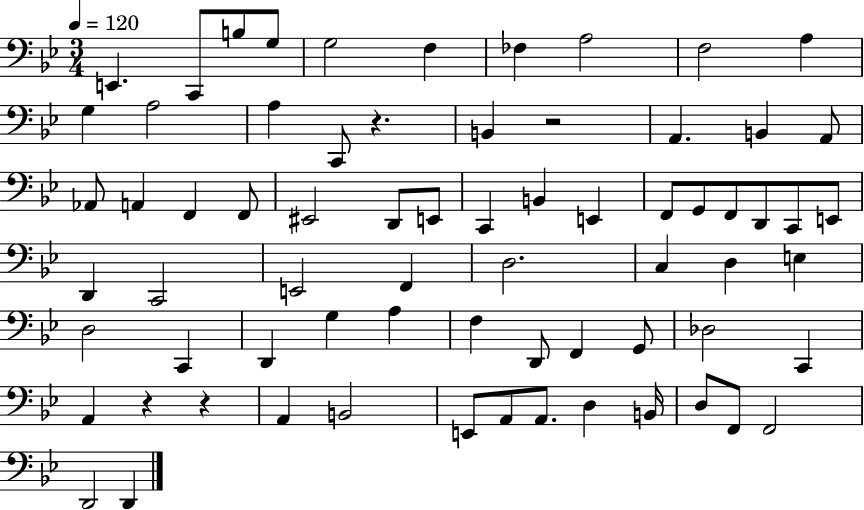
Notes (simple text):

E2/q. C2/e B3/e G3/e G3/h F3/q Fb3/q A3/h F3/h A3/q G3/q A3/h A3/q C2/e R/q. B2/q R/h A2/q. B2/q A2/e Ab2/e A2/q F2/q F2/e E#2/h D2/e E2/e C2/q B2/q E2/q F2/e G2/e F2/e D2/e C2/e E2/e D2/q C2/h E2/h F2/q D3/h. C3/q D3/q E3/q D3/h C2/q D2/q G3/q A3/q F3/q D2/e F2/q G2/e Db3/h C2/q A2/q R/q R/q A2/q B2/h E2/e A2/e A2/e. D3/q B2/s D3/e F2/e F2/h D2/h D2/q